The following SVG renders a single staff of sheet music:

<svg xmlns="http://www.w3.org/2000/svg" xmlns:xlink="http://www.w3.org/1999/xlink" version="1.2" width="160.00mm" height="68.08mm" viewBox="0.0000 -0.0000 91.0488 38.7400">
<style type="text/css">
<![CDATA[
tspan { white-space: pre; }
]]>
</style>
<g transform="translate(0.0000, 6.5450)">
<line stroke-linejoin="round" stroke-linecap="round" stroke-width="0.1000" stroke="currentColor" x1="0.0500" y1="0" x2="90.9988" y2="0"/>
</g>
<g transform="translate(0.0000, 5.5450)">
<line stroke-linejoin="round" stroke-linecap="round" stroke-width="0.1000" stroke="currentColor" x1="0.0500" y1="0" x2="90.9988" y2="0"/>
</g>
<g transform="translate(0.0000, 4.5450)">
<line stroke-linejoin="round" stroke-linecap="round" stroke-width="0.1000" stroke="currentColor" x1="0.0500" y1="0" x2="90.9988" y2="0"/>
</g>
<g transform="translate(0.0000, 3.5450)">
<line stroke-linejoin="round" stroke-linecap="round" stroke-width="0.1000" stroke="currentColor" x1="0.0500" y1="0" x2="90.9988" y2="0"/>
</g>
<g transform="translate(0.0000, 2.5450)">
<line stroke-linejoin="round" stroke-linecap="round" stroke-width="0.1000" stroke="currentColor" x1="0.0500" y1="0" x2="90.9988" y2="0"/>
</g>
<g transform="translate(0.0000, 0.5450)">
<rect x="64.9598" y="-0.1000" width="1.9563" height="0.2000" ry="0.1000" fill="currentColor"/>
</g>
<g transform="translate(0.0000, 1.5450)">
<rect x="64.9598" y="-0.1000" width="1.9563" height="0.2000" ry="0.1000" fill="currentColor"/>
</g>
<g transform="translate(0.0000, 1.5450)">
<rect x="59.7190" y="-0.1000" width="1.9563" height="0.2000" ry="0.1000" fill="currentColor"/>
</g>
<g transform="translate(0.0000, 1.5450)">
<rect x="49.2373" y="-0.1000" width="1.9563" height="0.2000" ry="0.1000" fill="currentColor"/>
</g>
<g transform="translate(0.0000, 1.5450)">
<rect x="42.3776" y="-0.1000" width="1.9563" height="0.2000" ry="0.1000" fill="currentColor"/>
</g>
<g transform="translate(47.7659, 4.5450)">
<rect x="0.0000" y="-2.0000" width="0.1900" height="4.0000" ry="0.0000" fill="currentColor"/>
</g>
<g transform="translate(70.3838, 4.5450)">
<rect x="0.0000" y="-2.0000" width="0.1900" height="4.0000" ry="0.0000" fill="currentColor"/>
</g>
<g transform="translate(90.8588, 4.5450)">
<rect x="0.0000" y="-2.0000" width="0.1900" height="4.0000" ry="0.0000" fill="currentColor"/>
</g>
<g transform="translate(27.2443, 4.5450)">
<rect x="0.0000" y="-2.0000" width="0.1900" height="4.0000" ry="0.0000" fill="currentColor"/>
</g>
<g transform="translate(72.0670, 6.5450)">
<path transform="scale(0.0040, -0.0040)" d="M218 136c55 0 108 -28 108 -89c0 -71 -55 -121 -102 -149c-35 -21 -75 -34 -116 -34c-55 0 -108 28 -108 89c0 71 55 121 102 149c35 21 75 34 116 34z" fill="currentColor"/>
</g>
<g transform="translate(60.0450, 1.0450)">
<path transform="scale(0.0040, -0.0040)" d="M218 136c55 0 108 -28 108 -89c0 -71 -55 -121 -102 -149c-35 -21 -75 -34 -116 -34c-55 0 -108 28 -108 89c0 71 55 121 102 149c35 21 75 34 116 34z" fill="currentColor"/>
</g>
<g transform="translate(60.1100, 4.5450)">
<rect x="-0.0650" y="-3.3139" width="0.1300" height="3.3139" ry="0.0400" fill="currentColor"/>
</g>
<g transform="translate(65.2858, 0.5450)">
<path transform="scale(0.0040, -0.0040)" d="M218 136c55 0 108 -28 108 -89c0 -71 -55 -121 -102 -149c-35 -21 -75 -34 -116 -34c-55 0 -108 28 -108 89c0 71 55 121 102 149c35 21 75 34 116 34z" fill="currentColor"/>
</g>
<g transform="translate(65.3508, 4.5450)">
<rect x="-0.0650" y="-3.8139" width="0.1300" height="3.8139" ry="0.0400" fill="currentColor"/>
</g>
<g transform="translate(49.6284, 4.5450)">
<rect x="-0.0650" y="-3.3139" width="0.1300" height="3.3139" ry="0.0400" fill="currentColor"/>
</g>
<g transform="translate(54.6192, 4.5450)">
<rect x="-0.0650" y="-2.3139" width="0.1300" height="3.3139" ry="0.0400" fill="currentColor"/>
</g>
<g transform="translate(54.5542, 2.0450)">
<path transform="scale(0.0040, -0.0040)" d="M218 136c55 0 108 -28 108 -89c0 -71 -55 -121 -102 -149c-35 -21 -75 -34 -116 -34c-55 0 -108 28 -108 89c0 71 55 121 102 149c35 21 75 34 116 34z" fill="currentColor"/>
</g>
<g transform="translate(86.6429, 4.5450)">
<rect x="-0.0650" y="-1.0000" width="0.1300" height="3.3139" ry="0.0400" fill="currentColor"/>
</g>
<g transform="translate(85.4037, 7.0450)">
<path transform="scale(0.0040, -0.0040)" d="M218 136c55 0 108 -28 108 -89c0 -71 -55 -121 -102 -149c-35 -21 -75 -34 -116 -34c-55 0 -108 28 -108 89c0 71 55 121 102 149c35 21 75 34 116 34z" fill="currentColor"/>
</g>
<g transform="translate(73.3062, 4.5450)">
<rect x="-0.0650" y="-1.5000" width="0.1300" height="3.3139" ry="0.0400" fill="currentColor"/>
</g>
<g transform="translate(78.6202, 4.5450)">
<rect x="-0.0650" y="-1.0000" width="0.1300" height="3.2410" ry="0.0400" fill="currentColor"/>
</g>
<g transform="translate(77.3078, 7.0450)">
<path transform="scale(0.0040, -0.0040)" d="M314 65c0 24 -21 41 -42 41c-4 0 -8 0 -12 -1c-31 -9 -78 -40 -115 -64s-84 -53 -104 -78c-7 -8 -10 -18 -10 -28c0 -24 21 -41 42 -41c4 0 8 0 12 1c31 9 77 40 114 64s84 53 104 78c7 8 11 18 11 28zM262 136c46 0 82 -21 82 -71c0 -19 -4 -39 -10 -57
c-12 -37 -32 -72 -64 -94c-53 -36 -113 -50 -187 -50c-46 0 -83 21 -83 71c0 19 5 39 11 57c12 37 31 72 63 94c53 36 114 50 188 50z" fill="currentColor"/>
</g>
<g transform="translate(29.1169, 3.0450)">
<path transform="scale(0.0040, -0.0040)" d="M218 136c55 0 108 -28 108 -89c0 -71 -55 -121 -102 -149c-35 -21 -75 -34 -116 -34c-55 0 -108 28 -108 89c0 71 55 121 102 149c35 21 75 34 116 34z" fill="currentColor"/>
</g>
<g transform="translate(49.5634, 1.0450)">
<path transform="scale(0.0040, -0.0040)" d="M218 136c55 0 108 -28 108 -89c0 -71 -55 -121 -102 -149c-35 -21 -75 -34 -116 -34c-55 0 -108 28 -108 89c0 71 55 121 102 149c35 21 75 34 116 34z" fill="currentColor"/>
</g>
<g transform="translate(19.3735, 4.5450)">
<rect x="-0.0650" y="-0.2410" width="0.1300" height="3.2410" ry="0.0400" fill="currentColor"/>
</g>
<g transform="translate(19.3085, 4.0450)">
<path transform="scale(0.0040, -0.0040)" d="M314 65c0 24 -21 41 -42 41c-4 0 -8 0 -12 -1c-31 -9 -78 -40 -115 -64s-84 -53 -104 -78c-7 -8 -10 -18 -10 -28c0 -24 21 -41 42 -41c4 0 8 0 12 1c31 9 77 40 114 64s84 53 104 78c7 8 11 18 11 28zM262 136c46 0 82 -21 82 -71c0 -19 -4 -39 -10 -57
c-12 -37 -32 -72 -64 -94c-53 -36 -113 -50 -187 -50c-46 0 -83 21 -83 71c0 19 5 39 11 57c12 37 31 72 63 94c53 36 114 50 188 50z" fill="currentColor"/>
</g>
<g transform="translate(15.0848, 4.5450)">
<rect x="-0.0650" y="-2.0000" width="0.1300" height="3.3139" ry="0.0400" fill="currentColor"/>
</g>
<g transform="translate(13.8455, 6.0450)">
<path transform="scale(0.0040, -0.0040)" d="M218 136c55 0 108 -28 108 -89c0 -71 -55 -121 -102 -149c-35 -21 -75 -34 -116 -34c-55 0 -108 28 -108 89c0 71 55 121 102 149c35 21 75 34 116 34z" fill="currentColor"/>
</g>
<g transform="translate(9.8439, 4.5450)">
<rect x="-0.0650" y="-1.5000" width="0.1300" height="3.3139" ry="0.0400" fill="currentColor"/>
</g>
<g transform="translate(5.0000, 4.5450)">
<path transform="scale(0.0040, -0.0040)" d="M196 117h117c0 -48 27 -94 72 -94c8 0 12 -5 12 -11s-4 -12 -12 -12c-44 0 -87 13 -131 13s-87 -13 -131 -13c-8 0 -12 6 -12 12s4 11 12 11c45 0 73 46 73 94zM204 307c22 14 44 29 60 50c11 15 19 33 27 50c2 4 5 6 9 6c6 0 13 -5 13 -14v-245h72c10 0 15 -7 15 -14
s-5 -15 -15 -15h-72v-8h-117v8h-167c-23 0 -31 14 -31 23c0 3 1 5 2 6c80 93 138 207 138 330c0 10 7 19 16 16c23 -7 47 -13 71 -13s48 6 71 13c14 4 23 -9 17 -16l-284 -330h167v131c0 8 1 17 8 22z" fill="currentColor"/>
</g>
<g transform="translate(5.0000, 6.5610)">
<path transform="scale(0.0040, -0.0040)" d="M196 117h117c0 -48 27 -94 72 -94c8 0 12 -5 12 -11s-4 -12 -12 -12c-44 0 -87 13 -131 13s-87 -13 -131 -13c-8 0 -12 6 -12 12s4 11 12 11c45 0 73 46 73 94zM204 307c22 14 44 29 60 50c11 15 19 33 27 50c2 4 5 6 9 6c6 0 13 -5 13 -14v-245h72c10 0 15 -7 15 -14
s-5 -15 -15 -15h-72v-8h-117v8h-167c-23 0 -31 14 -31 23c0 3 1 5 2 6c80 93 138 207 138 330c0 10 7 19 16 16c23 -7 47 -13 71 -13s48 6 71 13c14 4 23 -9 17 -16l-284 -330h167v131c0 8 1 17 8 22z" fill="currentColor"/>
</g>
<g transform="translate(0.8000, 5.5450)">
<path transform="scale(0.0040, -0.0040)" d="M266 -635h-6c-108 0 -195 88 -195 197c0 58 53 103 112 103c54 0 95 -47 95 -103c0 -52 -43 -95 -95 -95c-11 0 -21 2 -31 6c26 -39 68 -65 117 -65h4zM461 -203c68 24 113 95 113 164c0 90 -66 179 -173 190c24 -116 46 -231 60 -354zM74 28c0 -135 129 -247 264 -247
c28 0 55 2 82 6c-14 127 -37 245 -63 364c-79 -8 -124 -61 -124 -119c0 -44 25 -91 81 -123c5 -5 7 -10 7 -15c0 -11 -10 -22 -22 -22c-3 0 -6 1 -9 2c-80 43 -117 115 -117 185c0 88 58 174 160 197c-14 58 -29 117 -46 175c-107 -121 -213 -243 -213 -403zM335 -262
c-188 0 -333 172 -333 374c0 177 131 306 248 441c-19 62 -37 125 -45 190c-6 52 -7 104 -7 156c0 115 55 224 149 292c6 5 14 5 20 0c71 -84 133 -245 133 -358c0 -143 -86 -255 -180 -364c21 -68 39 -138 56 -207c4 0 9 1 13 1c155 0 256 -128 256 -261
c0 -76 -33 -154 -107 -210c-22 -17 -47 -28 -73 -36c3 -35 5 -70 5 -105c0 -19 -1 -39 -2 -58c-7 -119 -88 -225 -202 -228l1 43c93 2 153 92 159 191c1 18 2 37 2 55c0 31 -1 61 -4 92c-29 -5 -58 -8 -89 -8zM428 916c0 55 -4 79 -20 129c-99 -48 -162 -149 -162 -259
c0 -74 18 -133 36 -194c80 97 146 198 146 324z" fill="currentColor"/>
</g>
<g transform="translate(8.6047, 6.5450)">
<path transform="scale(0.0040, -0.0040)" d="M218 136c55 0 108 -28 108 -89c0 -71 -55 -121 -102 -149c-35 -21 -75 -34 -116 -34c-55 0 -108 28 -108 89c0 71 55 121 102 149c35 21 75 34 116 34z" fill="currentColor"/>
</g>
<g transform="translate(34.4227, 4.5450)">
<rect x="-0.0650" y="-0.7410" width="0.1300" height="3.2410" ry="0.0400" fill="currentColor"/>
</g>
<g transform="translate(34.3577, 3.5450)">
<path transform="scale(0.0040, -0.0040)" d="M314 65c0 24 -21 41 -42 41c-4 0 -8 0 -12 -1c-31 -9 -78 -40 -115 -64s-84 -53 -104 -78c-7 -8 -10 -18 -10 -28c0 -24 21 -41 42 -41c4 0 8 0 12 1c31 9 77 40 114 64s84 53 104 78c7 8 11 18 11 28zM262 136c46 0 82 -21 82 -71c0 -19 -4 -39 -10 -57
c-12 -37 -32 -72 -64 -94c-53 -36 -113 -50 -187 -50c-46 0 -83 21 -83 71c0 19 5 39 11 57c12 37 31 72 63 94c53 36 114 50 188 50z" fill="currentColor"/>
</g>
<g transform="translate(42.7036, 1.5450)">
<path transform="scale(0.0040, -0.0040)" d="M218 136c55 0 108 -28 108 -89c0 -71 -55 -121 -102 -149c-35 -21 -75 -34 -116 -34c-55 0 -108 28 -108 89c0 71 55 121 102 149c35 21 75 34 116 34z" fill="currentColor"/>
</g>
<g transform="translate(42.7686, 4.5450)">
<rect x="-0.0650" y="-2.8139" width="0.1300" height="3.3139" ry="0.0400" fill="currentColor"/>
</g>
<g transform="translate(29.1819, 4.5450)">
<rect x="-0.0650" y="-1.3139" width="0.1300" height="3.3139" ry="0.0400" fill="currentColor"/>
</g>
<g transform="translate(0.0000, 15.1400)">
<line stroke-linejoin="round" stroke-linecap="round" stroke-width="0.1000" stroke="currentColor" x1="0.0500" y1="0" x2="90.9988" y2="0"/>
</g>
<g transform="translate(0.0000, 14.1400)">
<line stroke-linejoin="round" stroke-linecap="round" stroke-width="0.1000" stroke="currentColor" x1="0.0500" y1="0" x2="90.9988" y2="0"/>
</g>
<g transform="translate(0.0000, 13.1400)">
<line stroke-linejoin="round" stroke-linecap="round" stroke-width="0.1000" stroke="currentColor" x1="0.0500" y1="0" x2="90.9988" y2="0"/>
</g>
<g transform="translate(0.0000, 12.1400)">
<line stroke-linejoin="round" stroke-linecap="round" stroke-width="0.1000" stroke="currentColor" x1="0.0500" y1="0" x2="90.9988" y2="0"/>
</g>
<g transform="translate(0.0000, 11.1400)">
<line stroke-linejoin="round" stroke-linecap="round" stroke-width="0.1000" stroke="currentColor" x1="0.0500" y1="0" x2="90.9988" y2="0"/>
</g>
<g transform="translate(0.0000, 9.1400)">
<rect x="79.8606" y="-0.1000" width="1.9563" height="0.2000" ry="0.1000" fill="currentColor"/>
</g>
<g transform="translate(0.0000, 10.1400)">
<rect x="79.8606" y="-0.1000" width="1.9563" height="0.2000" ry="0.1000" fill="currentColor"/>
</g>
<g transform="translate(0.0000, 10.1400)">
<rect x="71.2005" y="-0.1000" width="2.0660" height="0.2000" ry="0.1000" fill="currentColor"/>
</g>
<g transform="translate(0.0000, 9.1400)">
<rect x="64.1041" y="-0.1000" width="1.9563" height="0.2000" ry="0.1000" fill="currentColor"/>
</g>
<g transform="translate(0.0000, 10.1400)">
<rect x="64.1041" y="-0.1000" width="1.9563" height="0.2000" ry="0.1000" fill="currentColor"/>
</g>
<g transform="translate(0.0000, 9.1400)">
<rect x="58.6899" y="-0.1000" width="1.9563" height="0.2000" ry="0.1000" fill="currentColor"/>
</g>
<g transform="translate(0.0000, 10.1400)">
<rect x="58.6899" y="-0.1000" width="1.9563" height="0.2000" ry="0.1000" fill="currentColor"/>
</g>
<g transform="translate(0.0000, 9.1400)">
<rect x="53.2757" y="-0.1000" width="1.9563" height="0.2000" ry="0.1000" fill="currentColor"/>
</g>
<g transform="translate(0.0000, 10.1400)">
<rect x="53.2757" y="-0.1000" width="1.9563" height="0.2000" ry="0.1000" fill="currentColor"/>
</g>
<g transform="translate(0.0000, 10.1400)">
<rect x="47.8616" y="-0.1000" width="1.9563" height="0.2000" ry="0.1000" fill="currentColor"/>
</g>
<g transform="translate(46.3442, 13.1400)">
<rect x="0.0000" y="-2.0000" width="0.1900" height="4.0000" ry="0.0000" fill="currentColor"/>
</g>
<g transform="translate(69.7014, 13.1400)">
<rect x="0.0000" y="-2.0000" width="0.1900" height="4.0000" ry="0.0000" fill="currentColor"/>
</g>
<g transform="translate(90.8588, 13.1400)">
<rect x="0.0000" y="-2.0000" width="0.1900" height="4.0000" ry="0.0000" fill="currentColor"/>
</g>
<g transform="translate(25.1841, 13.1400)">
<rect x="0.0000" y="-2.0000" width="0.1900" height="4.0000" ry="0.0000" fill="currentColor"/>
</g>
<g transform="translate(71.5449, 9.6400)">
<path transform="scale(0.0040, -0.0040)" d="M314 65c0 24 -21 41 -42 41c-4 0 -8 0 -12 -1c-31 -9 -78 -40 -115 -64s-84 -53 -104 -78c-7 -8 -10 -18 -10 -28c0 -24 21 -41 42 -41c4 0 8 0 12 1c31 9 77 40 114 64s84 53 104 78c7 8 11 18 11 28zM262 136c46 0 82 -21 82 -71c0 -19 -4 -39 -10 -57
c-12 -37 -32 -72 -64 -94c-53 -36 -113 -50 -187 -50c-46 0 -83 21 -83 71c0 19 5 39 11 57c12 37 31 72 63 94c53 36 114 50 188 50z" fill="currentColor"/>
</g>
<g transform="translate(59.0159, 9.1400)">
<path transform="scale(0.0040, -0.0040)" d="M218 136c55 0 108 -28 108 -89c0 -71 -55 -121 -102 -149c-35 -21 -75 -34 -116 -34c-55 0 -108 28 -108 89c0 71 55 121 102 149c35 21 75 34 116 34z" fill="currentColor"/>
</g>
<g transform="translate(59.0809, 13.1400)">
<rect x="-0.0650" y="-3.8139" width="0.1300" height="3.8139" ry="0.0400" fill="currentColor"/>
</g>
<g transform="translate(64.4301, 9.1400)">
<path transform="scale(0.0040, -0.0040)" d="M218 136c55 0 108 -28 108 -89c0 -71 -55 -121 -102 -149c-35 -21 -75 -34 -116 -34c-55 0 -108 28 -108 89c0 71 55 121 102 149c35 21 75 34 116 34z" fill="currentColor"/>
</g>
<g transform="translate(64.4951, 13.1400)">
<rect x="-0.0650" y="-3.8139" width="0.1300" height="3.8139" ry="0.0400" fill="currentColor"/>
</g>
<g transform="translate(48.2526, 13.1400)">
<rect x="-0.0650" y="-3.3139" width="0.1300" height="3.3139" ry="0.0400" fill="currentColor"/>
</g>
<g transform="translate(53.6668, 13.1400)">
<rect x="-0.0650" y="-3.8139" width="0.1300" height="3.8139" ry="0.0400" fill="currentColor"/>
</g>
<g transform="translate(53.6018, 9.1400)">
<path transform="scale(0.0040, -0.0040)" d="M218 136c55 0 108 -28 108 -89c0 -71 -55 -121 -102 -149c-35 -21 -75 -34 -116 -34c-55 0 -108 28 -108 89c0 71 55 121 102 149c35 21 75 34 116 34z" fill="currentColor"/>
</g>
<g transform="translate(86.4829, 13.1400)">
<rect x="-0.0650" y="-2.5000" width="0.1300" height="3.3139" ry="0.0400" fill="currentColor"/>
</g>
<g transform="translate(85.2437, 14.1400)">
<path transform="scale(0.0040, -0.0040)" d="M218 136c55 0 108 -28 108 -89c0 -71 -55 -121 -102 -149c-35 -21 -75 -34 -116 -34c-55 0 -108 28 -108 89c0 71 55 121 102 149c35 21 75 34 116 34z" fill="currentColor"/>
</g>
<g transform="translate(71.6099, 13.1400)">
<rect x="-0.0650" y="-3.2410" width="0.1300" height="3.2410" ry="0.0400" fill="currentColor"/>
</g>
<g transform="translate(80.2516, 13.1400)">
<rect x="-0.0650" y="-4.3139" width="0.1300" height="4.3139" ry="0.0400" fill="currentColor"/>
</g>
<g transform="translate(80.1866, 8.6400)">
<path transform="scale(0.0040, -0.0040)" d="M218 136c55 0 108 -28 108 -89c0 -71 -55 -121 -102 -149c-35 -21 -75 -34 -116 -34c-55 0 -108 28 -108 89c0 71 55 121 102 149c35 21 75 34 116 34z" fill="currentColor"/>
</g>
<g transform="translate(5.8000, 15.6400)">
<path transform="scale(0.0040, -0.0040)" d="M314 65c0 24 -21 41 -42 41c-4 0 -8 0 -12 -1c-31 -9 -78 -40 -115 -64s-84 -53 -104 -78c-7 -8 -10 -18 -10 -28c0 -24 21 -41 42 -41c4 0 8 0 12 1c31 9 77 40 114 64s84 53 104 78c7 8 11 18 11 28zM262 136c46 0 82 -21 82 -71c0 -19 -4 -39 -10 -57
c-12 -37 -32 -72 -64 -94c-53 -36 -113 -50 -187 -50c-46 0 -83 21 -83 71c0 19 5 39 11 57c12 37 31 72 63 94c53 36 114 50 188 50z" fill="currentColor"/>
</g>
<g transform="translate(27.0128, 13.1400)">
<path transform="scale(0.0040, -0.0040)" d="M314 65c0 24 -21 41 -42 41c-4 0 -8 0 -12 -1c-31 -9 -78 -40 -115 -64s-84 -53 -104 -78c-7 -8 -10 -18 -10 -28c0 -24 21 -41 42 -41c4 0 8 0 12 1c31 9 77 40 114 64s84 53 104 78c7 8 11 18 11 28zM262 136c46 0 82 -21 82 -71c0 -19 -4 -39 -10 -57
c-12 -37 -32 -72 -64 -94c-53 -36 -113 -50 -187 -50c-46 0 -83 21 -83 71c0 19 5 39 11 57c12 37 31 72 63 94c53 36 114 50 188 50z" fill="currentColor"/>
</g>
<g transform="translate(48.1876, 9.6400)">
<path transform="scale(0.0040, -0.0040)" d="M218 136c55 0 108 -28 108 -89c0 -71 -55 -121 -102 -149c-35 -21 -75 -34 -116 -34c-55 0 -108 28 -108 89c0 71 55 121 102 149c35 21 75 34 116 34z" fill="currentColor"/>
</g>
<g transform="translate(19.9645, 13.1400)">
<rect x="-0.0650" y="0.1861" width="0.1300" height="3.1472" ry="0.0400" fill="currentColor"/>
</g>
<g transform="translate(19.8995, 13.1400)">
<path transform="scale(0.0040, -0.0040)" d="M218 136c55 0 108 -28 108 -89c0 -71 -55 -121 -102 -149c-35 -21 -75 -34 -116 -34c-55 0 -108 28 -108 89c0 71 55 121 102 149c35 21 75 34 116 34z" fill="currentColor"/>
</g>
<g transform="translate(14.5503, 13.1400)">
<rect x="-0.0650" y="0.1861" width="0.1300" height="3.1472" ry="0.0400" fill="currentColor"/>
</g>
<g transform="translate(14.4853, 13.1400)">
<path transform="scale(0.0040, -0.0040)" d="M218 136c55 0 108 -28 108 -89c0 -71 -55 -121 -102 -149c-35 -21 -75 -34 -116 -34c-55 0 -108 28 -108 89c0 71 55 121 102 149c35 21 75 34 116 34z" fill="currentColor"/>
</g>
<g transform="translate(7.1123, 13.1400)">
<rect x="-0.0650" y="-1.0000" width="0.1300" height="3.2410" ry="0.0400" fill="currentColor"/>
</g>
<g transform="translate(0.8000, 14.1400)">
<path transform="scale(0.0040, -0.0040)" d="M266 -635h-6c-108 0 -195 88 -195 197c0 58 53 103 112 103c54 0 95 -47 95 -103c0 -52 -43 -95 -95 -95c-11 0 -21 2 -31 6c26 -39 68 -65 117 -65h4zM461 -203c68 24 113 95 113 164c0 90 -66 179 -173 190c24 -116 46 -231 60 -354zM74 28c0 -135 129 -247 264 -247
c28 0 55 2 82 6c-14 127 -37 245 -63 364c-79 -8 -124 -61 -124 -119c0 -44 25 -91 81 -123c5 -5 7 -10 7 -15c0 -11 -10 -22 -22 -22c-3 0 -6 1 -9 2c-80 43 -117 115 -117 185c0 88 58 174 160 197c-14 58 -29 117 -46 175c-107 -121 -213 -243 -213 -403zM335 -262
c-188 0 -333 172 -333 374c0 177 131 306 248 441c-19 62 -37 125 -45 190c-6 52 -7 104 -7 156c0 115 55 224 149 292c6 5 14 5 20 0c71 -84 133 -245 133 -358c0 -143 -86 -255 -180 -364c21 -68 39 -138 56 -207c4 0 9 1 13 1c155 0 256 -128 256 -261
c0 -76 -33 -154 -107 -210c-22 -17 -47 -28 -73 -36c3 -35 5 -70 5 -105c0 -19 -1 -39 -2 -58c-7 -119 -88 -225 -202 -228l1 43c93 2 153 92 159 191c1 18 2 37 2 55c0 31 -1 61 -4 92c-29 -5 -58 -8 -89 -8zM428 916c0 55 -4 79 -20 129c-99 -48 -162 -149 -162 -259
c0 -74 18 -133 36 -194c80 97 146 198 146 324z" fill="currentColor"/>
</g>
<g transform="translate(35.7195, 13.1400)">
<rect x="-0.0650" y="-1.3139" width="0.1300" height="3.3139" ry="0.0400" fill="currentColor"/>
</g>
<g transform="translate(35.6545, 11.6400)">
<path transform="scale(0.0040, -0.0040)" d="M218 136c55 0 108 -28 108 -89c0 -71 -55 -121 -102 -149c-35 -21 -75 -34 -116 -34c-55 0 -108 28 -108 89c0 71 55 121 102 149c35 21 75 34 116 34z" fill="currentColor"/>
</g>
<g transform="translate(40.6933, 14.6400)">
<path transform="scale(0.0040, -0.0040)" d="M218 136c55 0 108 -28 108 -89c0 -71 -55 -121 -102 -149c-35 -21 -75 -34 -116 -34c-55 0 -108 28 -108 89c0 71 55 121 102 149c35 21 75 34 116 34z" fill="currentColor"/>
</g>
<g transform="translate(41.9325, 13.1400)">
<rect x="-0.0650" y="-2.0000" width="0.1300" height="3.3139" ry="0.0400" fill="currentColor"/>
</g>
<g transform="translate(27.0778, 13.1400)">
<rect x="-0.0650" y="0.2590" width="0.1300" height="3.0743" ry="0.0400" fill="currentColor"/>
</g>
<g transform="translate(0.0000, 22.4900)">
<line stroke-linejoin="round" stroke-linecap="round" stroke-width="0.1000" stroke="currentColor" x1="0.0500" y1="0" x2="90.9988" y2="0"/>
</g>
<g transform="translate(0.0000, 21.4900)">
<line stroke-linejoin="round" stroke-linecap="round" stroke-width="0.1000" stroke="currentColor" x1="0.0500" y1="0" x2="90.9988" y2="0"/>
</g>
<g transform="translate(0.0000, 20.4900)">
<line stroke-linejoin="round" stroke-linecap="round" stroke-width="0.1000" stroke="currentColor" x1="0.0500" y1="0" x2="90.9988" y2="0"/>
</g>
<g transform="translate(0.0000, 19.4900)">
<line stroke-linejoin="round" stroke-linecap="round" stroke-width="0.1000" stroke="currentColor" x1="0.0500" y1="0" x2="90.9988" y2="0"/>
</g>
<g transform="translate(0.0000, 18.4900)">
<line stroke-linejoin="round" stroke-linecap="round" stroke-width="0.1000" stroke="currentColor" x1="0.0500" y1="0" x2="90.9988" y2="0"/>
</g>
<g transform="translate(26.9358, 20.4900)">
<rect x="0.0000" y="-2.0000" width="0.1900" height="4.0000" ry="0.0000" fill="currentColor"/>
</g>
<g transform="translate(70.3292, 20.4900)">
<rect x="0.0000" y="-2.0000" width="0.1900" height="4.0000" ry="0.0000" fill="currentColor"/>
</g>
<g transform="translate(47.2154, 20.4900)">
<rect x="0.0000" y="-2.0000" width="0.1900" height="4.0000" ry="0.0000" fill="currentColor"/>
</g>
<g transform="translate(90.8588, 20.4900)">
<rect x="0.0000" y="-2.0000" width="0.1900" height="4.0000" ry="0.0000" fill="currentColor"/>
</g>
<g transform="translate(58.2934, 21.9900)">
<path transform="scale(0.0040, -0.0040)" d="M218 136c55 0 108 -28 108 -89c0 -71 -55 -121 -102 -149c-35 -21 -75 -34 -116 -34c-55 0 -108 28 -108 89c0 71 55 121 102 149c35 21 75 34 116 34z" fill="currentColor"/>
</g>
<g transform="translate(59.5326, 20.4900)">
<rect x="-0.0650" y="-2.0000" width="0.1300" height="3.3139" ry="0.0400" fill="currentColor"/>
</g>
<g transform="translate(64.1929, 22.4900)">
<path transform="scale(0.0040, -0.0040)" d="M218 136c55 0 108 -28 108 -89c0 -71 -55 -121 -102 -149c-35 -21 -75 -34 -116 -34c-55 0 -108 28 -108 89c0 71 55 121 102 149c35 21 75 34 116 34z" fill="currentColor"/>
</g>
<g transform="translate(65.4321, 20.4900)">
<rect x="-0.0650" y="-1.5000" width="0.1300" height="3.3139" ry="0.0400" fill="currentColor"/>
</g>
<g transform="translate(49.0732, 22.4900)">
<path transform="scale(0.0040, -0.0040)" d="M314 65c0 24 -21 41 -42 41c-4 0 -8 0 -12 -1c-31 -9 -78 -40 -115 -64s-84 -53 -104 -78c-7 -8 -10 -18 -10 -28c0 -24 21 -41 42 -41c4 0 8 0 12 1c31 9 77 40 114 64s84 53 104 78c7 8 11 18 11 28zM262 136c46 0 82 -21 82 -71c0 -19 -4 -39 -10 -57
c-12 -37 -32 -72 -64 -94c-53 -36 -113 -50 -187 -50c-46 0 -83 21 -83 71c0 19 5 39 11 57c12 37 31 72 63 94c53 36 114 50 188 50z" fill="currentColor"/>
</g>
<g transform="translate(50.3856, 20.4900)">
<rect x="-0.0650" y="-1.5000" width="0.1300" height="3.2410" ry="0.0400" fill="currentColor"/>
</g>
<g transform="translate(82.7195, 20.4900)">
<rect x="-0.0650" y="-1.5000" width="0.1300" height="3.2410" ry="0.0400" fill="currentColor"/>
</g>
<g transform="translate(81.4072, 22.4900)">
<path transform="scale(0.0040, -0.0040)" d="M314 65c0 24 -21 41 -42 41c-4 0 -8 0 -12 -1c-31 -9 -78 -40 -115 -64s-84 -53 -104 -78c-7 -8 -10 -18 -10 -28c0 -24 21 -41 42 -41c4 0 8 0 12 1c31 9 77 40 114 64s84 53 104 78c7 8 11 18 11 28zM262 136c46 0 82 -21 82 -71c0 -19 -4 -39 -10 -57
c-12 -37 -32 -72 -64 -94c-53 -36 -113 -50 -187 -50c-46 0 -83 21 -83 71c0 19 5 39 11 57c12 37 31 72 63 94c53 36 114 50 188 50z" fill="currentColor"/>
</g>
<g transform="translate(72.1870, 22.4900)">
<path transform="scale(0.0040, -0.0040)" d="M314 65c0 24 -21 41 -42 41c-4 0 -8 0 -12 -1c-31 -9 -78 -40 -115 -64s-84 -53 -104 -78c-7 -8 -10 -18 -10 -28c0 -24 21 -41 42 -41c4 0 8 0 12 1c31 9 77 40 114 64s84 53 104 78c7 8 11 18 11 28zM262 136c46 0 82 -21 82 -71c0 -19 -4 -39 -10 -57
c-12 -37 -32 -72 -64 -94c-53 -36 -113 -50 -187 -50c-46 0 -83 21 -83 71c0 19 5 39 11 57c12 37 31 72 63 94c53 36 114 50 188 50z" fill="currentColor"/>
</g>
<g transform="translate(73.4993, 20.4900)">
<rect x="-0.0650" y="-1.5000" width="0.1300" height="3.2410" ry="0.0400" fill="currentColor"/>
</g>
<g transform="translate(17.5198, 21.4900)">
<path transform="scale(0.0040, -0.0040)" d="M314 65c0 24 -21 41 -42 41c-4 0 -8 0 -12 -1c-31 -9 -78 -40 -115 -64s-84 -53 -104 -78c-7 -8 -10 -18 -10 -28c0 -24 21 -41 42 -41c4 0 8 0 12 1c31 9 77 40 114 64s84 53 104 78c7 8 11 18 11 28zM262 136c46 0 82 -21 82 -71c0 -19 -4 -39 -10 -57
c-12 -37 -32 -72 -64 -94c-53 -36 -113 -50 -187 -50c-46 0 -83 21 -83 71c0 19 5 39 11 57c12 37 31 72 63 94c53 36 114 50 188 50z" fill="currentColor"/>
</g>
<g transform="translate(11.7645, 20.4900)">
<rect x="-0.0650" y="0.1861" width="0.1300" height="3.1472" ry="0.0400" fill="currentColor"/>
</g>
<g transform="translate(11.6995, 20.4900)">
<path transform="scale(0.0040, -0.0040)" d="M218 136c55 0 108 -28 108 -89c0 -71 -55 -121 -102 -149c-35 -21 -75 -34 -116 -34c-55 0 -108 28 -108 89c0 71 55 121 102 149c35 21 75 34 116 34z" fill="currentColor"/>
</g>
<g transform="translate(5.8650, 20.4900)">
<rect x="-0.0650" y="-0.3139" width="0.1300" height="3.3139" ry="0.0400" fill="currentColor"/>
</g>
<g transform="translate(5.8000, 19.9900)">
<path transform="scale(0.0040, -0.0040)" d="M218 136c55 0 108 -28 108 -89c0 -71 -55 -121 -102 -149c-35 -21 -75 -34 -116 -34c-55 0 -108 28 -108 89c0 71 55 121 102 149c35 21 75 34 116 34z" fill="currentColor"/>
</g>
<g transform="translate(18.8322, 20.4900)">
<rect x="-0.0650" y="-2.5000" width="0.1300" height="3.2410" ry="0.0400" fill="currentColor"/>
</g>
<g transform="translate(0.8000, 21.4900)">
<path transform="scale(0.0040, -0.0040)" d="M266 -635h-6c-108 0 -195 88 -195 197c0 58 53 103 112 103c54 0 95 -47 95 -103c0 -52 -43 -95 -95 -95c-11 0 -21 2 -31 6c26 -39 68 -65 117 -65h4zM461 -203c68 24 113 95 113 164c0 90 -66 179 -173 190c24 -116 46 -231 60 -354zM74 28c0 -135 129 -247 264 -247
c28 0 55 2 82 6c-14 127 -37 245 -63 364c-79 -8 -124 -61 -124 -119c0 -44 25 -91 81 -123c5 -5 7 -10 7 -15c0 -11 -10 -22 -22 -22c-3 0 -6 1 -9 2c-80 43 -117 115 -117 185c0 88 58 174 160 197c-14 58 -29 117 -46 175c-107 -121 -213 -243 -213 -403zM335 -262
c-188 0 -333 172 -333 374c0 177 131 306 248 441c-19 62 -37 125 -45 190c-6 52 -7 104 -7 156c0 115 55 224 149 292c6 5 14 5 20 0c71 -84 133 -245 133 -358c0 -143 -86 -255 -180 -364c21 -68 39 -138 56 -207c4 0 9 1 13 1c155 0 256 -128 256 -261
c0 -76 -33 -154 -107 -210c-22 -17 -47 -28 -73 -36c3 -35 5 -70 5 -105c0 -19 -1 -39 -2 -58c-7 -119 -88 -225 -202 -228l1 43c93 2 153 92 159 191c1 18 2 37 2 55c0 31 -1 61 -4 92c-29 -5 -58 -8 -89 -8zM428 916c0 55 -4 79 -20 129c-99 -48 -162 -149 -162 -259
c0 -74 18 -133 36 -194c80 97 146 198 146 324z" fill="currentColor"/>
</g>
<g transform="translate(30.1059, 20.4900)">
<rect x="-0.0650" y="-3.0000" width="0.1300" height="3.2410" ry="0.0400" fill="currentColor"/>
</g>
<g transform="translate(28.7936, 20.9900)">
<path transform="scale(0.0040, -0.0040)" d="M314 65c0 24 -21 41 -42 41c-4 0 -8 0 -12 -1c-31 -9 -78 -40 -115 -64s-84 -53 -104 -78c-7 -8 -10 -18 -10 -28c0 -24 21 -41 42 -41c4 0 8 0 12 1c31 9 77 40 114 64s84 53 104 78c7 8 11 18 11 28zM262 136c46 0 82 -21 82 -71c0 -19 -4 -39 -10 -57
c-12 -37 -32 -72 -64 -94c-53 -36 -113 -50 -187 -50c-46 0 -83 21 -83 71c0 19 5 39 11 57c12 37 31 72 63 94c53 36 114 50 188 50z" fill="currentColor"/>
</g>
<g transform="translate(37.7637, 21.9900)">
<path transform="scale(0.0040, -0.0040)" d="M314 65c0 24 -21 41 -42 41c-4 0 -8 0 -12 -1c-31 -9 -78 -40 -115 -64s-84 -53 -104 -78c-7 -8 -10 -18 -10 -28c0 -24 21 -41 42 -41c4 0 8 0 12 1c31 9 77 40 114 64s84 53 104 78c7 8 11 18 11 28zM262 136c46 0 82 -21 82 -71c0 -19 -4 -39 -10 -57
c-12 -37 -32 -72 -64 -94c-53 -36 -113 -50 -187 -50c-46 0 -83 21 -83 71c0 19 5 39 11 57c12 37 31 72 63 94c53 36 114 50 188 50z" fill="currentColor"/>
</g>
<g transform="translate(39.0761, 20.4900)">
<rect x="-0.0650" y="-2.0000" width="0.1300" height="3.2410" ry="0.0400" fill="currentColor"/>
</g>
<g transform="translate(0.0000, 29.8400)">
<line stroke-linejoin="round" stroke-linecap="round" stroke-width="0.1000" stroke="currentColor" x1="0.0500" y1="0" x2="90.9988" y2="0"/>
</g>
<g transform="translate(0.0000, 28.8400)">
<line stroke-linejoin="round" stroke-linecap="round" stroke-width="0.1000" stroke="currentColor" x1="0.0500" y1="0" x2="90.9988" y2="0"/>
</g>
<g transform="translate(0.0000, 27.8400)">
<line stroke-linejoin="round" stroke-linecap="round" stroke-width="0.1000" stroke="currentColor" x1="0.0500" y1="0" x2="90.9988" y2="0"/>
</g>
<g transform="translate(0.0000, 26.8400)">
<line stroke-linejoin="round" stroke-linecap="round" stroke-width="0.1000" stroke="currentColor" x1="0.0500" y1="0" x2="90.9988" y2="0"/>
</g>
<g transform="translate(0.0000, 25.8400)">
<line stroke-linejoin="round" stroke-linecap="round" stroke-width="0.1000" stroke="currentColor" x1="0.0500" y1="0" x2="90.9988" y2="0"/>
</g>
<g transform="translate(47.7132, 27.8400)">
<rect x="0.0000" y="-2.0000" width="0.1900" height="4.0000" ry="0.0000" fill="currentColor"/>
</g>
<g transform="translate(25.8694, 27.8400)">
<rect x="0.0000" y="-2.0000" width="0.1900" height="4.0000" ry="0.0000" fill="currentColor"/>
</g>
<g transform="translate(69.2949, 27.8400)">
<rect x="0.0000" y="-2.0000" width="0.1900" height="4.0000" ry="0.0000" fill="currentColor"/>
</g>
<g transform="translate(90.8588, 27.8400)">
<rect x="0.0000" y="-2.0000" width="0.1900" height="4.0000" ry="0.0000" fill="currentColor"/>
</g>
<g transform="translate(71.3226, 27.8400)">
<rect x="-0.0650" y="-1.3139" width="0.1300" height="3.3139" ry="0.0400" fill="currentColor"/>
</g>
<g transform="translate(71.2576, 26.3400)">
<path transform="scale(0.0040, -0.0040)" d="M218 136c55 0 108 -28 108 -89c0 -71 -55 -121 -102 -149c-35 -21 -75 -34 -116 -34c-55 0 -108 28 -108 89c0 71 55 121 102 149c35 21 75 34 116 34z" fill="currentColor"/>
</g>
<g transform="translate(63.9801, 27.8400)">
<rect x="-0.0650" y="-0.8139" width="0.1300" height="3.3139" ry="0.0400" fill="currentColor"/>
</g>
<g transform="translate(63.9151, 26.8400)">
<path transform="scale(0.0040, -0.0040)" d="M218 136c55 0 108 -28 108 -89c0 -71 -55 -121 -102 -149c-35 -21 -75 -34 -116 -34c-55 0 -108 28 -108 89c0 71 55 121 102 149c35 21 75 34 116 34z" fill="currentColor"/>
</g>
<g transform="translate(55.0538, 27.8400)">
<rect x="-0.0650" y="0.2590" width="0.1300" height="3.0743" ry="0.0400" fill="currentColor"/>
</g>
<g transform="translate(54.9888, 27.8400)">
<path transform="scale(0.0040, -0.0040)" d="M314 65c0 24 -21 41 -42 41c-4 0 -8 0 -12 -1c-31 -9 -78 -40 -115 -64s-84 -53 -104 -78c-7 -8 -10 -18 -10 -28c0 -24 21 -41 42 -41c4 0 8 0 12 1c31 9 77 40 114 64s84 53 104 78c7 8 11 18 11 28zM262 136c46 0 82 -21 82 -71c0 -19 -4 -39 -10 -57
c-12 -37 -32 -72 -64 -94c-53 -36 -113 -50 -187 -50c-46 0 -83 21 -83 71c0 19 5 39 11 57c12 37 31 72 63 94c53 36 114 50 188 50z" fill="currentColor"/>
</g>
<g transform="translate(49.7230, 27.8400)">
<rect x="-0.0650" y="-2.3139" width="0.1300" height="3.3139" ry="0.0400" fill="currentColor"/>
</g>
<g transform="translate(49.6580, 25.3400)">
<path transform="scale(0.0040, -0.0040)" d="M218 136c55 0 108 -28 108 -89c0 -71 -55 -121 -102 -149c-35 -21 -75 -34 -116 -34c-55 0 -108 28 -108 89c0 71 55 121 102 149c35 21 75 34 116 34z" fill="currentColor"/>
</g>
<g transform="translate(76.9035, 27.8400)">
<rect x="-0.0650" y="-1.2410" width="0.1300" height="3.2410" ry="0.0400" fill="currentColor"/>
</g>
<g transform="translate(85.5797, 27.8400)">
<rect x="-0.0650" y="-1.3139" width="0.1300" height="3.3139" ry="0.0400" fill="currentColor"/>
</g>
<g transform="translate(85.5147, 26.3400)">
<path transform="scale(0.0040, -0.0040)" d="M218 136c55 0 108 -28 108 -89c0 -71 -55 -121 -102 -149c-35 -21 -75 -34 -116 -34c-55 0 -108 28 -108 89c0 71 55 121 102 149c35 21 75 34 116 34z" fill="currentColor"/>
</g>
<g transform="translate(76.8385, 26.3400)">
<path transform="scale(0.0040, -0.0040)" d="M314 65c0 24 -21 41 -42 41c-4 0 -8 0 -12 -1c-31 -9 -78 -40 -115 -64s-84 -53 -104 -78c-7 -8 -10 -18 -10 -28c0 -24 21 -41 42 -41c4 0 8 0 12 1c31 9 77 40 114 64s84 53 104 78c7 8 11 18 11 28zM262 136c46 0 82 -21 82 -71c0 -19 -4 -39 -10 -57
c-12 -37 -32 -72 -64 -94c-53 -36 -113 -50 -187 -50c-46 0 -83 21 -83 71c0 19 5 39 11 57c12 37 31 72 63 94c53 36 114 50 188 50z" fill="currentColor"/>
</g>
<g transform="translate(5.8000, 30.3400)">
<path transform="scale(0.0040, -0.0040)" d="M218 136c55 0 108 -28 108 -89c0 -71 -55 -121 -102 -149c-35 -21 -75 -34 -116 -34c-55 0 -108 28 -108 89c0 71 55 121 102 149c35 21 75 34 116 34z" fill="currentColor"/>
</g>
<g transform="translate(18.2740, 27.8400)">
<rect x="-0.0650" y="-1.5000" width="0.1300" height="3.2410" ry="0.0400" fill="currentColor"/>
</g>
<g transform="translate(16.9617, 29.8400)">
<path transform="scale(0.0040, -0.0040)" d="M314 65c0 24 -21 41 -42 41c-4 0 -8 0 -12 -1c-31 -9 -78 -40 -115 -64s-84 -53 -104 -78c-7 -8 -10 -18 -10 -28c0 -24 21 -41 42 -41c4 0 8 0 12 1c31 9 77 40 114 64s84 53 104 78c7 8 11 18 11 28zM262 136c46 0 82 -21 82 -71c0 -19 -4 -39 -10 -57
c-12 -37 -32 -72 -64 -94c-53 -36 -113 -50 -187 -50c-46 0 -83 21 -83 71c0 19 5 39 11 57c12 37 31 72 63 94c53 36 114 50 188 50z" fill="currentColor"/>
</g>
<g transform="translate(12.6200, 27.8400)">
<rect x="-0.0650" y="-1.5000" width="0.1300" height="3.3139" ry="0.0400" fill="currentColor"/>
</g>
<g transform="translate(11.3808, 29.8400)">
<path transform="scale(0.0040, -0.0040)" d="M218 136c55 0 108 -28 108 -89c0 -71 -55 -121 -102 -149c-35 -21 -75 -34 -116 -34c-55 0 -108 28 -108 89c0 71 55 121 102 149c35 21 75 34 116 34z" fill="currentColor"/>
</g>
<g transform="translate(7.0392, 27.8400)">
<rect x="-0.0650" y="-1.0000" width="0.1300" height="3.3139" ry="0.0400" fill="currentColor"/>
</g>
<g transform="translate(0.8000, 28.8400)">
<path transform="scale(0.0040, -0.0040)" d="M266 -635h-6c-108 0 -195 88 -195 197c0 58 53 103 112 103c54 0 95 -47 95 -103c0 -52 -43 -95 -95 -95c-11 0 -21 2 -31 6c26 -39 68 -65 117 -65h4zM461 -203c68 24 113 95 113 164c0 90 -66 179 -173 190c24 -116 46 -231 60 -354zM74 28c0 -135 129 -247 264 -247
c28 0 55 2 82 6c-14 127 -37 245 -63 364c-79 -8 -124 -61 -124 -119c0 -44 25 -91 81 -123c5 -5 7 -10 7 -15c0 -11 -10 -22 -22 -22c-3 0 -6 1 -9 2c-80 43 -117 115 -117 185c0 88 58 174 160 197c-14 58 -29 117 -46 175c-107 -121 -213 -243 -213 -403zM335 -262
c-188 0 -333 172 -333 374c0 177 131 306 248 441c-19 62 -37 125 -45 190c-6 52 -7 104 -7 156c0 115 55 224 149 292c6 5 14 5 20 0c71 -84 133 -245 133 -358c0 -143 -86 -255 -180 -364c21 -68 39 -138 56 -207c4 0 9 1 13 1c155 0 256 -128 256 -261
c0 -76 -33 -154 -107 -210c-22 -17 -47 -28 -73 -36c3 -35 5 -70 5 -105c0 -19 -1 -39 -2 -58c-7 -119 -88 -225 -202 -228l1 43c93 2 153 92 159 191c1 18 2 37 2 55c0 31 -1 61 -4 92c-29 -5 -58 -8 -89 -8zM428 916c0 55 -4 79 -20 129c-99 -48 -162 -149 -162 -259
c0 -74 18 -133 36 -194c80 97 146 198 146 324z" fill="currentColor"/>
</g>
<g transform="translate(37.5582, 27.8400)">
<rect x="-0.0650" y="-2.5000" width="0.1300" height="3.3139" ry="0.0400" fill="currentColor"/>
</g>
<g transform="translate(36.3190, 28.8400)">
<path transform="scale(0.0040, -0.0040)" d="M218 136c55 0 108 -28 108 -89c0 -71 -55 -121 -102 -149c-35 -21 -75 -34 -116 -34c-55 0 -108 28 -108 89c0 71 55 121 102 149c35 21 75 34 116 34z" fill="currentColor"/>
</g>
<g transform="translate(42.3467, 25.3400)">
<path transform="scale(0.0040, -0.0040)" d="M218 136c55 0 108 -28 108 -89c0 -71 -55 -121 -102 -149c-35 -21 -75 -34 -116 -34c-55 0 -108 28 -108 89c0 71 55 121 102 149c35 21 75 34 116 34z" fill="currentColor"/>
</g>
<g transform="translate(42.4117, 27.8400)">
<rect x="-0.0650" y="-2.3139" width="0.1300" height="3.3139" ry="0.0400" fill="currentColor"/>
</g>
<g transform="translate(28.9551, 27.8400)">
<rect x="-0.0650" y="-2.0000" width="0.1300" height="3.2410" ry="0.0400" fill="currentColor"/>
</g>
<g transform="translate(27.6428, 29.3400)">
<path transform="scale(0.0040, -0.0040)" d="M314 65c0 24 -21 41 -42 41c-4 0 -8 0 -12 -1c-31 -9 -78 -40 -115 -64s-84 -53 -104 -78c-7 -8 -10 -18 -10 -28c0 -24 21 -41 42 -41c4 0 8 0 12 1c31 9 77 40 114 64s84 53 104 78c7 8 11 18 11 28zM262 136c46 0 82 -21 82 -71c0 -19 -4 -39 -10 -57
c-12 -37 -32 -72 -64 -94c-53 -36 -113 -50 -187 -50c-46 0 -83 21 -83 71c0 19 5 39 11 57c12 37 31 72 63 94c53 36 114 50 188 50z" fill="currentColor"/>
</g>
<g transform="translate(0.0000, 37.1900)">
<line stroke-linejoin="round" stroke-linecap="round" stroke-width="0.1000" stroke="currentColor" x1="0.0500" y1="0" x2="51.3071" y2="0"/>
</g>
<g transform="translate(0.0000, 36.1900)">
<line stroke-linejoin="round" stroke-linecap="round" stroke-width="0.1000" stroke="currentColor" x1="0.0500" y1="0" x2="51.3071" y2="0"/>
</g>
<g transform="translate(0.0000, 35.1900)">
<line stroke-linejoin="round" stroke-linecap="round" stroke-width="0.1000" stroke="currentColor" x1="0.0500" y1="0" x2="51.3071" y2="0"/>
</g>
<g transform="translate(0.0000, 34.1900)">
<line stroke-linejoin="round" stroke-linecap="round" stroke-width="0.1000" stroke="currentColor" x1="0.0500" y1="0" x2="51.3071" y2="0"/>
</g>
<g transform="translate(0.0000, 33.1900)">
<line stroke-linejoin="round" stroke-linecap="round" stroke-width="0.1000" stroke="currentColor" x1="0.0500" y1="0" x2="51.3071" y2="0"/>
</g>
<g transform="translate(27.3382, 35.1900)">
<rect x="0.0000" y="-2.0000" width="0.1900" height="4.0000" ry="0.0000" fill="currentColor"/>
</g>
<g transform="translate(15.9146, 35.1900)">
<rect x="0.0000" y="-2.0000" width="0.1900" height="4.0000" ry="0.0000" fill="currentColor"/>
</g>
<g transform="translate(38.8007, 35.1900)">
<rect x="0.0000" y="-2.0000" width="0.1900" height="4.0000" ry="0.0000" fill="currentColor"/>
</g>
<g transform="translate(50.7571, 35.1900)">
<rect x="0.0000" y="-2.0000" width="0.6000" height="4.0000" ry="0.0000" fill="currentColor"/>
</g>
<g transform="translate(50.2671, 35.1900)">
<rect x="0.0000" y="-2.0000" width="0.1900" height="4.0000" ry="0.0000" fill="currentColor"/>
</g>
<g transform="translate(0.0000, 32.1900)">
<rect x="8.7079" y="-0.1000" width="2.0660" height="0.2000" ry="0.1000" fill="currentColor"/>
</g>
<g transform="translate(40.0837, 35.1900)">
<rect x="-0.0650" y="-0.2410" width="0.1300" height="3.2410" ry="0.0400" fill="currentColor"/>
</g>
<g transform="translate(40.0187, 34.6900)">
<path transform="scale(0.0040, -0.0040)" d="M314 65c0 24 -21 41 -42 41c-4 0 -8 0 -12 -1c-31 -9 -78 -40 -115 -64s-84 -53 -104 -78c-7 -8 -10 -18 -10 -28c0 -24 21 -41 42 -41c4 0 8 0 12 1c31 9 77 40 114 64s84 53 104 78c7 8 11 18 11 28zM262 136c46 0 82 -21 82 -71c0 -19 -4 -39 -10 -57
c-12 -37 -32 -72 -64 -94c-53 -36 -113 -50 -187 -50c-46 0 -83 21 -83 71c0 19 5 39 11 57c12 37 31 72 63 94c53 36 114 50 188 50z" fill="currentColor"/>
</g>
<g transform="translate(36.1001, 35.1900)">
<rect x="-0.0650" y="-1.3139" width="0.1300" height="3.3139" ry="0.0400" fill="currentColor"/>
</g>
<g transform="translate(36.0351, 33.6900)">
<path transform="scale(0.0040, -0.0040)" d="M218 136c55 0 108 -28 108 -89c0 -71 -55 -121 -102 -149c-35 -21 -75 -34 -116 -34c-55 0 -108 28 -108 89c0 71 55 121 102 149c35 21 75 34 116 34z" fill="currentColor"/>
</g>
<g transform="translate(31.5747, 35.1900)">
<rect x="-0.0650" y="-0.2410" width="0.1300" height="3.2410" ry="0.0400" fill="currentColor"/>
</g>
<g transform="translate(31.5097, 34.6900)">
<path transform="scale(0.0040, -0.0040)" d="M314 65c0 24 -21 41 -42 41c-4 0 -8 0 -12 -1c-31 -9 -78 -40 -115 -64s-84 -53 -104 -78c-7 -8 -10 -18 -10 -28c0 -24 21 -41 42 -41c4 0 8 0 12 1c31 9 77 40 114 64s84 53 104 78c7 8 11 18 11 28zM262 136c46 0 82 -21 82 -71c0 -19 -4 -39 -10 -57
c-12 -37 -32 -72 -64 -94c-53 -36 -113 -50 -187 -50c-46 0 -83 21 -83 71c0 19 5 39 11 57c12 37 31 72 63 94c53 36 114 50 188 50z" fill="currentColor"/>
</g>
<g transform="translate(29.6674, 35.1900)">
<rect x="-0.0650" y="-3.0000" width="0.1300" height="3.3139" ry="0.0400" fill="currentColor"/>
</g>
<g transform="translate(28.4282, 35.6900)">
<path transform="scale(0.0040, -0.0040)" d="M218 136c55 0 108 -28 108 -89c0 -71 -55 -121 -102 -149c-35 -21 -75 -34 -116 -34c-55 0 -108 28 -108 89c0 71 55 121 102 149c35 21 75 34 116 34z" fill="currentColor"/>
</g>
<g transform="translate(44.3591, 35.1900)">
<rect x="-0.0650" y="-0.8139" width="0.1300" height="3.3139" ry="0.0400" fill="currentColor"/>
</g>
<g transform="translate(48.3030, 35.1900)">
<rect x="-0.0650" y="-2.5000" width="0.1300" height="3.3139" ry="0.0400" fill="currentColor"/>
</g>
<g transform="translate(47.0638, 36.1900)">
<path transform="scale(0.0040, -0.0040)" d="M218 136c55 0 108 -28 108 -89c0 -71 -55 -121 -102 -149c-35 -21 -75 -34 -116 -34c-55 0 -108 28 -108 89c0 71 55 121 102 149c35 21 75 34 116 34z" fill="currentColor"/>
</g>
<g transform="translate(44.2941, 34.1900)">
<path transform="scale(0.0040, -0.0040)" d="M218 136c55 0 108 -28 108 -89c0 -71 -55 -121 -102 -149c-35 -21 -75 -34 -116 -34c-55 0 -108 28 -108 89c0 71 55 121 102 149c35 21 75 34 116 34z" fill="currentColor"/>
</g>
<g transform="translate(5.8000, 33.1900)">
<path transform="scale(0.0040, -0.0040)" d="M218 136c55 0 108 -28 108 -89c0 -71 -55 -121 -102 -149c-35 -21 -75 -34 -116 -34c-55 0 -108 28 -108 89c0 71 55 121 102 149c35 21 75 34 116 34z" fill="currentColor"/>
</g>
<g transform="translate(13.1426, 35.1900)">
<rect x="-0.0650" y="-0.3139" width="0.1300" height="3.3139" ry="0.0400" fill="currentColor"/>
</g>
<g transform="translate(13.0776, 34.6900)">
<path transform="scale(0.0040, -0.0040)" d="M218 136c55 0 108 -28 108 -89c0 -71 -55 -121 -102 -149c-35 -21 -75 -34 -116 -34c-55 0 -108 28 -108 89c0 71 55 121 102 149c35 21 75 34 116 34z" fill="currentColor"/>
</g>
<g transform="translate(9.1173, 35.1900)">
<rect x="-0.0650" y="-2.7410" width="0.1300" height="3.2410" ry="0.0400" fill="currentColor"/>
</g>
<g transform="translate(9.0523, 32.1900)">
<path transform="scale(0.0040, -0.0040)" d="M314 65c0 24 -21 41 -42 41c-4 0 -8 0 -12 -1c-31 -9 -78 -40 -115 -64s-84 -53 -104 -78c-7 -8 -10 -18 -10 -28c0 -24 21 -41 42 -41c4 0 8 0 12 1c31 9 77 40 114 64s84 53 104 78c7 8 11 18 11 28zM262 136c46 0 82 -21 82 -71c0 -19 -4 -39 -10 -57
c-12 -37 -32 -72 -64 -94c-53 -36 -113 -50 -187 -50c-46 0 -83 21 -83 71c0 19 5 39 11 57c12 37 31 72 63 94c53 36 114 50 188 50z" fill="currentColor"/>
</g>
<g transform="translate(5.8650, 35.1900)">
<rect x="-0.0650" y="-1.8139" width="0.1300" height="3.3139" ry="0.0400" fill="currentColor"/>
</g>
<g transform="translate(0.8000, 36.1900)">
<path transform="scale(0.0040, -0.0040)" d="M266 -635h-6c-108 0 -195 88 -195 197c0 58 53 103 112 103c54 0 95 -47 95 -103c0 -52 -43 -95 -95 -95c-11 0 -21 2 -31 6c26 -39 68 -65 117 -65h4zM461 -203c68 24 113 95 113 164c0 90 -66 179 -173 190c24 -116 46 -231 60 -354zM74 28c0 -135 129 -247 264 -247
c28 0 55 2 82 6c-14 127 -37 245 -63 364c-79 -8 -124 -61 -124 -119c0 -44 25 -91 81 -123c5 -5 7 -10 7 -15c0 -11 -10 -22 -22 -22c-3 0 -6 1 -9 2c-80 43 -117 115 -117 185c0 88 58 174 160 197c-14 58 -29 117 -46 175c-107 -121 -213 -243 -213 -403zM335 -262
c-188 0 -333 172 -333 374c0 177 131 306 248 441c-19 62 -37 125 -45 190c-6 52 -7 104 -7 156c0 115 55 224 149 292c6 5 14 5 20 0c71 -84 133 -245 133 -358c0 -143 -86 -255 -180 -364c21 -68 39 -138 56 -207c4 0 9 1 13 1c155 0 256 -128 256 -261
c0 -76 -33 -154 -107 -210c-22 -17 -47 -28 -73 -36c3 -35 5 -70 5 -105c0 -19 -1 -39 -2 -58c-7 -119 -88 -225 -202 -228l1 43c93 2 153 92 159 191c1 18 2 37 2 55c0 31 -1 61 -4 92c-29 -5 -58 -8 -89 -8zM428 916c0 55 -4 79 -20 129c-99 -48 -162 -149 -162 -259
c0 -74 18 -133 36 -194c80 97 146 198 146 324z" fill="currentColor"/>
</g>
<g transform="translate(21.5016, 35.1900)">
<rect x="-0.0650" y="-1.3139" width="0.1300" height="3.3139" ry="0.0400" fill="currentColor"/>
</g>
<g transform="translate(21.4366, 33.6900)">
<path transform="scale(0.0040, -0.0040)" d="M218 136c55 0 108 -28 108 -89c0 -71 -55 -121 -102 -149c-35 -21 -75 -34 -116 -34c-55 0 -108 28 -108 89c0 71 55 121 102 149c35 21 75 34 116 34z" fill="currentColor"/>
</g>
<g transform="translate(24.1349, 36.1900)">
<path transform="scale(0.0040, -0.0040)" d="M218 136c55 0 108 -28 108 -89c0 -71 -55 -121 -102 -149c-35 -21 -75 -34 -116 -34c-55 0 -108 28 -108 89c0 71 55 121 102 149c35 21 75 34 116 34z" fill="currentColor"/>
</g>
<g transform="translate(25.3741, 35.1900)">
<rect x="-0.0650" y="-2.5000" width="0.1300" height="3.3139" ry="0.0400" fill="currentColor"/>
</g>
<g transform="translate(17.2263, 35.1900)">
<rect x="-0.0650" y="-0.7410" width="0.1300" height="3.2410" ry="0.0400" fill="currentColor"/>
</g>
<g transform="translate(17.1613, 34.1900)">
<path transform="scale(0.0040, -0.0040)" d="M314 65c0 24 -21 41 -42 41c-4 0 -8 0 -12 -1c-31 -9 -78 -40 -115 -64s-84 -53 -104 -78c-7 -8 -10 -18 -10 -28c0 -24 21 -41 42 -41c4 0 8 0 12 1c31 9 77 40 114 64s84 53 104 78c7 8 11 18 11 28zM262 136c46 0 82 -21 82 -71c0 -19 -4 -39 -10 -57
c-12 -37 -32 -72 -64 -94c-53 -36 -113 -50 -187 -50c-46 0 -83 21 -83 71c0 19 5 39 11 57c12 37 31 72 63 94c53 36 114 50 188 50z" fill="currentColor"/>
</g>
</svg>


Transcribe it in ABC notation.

X:1
T:
M:4/4
L:1/8
K:C
E2 F2 c4 | e2 d4 a2 | b2 g2 b2 c'2 | E2 D4 D2 |
D4 B2 B2 | B4 e2 F2 | b2 c'2 c'2 c'2 | b4 d'2 G2 |
c2 B2 G4 | A4 F4 | E4 F2 E2 | E4 E4 |
D2 E2 E4 | F4 G2 g2 | g2 B4 d2 | e2 e4 e2 |
f2 a4 c2 | d4 e2 G2 | A2 c4 e2 | c4 d2 G2 |]